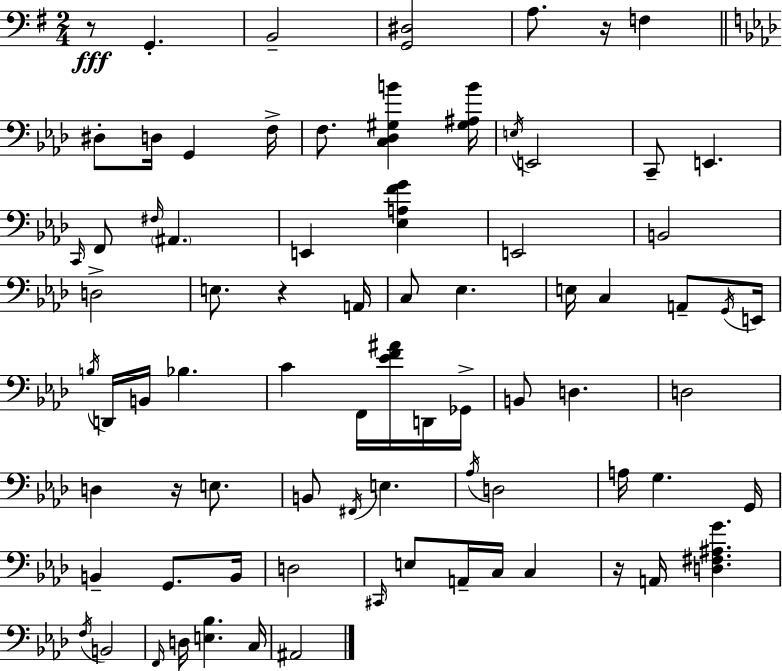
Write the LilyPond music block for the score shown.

{
  \clef bass
  \numericTimeSignature
  \time 2/4
  \key e \minor
  r8\fff g,4.-. | b,2-- | <g, dis>2 | a8. r16 f4 | \break \bar "||" \break \key f \minor dis8-. d16 g,4 f16-> | f8. <c des gis b'>4 <gis ais b'>16 | \acciaccatura { e16 } e,2 | c,8-- e,4. | \break \grace { c,16 } f,8 \grace { fis16 } \parenthesize ais,4. | e,4 <ees a f' g'>4 | e,2 | b,2 | \break d2-> | e8. r4 a,16 | c8 ees4. | e16 c4 a,8-- \acciaccatura { g,16 } e,16 | \break \acciaccatura { b16 } d,16 b,16 bes4. | c'4 f,16 <ees' f' ais'>16 d,16 ges,16-> | b,8 d4. | d2 | \break d4 r16 e8. | b,8 \acciaccatura { fis,16 } e4. | \acciaccatura { aes16 } d2 | a16 g4. g,16 | \break b,4-- g,8. b,16 | d2 | \grace { cis,16 } e8 a,16-- c16 c4 | r16 a,16 <d fis ais g'>4. | \break \acciaccatura { f16 } b,2 | \grace { f,16 } d16 <e bes>4. c16 | ais,2 | \bar "|."
}